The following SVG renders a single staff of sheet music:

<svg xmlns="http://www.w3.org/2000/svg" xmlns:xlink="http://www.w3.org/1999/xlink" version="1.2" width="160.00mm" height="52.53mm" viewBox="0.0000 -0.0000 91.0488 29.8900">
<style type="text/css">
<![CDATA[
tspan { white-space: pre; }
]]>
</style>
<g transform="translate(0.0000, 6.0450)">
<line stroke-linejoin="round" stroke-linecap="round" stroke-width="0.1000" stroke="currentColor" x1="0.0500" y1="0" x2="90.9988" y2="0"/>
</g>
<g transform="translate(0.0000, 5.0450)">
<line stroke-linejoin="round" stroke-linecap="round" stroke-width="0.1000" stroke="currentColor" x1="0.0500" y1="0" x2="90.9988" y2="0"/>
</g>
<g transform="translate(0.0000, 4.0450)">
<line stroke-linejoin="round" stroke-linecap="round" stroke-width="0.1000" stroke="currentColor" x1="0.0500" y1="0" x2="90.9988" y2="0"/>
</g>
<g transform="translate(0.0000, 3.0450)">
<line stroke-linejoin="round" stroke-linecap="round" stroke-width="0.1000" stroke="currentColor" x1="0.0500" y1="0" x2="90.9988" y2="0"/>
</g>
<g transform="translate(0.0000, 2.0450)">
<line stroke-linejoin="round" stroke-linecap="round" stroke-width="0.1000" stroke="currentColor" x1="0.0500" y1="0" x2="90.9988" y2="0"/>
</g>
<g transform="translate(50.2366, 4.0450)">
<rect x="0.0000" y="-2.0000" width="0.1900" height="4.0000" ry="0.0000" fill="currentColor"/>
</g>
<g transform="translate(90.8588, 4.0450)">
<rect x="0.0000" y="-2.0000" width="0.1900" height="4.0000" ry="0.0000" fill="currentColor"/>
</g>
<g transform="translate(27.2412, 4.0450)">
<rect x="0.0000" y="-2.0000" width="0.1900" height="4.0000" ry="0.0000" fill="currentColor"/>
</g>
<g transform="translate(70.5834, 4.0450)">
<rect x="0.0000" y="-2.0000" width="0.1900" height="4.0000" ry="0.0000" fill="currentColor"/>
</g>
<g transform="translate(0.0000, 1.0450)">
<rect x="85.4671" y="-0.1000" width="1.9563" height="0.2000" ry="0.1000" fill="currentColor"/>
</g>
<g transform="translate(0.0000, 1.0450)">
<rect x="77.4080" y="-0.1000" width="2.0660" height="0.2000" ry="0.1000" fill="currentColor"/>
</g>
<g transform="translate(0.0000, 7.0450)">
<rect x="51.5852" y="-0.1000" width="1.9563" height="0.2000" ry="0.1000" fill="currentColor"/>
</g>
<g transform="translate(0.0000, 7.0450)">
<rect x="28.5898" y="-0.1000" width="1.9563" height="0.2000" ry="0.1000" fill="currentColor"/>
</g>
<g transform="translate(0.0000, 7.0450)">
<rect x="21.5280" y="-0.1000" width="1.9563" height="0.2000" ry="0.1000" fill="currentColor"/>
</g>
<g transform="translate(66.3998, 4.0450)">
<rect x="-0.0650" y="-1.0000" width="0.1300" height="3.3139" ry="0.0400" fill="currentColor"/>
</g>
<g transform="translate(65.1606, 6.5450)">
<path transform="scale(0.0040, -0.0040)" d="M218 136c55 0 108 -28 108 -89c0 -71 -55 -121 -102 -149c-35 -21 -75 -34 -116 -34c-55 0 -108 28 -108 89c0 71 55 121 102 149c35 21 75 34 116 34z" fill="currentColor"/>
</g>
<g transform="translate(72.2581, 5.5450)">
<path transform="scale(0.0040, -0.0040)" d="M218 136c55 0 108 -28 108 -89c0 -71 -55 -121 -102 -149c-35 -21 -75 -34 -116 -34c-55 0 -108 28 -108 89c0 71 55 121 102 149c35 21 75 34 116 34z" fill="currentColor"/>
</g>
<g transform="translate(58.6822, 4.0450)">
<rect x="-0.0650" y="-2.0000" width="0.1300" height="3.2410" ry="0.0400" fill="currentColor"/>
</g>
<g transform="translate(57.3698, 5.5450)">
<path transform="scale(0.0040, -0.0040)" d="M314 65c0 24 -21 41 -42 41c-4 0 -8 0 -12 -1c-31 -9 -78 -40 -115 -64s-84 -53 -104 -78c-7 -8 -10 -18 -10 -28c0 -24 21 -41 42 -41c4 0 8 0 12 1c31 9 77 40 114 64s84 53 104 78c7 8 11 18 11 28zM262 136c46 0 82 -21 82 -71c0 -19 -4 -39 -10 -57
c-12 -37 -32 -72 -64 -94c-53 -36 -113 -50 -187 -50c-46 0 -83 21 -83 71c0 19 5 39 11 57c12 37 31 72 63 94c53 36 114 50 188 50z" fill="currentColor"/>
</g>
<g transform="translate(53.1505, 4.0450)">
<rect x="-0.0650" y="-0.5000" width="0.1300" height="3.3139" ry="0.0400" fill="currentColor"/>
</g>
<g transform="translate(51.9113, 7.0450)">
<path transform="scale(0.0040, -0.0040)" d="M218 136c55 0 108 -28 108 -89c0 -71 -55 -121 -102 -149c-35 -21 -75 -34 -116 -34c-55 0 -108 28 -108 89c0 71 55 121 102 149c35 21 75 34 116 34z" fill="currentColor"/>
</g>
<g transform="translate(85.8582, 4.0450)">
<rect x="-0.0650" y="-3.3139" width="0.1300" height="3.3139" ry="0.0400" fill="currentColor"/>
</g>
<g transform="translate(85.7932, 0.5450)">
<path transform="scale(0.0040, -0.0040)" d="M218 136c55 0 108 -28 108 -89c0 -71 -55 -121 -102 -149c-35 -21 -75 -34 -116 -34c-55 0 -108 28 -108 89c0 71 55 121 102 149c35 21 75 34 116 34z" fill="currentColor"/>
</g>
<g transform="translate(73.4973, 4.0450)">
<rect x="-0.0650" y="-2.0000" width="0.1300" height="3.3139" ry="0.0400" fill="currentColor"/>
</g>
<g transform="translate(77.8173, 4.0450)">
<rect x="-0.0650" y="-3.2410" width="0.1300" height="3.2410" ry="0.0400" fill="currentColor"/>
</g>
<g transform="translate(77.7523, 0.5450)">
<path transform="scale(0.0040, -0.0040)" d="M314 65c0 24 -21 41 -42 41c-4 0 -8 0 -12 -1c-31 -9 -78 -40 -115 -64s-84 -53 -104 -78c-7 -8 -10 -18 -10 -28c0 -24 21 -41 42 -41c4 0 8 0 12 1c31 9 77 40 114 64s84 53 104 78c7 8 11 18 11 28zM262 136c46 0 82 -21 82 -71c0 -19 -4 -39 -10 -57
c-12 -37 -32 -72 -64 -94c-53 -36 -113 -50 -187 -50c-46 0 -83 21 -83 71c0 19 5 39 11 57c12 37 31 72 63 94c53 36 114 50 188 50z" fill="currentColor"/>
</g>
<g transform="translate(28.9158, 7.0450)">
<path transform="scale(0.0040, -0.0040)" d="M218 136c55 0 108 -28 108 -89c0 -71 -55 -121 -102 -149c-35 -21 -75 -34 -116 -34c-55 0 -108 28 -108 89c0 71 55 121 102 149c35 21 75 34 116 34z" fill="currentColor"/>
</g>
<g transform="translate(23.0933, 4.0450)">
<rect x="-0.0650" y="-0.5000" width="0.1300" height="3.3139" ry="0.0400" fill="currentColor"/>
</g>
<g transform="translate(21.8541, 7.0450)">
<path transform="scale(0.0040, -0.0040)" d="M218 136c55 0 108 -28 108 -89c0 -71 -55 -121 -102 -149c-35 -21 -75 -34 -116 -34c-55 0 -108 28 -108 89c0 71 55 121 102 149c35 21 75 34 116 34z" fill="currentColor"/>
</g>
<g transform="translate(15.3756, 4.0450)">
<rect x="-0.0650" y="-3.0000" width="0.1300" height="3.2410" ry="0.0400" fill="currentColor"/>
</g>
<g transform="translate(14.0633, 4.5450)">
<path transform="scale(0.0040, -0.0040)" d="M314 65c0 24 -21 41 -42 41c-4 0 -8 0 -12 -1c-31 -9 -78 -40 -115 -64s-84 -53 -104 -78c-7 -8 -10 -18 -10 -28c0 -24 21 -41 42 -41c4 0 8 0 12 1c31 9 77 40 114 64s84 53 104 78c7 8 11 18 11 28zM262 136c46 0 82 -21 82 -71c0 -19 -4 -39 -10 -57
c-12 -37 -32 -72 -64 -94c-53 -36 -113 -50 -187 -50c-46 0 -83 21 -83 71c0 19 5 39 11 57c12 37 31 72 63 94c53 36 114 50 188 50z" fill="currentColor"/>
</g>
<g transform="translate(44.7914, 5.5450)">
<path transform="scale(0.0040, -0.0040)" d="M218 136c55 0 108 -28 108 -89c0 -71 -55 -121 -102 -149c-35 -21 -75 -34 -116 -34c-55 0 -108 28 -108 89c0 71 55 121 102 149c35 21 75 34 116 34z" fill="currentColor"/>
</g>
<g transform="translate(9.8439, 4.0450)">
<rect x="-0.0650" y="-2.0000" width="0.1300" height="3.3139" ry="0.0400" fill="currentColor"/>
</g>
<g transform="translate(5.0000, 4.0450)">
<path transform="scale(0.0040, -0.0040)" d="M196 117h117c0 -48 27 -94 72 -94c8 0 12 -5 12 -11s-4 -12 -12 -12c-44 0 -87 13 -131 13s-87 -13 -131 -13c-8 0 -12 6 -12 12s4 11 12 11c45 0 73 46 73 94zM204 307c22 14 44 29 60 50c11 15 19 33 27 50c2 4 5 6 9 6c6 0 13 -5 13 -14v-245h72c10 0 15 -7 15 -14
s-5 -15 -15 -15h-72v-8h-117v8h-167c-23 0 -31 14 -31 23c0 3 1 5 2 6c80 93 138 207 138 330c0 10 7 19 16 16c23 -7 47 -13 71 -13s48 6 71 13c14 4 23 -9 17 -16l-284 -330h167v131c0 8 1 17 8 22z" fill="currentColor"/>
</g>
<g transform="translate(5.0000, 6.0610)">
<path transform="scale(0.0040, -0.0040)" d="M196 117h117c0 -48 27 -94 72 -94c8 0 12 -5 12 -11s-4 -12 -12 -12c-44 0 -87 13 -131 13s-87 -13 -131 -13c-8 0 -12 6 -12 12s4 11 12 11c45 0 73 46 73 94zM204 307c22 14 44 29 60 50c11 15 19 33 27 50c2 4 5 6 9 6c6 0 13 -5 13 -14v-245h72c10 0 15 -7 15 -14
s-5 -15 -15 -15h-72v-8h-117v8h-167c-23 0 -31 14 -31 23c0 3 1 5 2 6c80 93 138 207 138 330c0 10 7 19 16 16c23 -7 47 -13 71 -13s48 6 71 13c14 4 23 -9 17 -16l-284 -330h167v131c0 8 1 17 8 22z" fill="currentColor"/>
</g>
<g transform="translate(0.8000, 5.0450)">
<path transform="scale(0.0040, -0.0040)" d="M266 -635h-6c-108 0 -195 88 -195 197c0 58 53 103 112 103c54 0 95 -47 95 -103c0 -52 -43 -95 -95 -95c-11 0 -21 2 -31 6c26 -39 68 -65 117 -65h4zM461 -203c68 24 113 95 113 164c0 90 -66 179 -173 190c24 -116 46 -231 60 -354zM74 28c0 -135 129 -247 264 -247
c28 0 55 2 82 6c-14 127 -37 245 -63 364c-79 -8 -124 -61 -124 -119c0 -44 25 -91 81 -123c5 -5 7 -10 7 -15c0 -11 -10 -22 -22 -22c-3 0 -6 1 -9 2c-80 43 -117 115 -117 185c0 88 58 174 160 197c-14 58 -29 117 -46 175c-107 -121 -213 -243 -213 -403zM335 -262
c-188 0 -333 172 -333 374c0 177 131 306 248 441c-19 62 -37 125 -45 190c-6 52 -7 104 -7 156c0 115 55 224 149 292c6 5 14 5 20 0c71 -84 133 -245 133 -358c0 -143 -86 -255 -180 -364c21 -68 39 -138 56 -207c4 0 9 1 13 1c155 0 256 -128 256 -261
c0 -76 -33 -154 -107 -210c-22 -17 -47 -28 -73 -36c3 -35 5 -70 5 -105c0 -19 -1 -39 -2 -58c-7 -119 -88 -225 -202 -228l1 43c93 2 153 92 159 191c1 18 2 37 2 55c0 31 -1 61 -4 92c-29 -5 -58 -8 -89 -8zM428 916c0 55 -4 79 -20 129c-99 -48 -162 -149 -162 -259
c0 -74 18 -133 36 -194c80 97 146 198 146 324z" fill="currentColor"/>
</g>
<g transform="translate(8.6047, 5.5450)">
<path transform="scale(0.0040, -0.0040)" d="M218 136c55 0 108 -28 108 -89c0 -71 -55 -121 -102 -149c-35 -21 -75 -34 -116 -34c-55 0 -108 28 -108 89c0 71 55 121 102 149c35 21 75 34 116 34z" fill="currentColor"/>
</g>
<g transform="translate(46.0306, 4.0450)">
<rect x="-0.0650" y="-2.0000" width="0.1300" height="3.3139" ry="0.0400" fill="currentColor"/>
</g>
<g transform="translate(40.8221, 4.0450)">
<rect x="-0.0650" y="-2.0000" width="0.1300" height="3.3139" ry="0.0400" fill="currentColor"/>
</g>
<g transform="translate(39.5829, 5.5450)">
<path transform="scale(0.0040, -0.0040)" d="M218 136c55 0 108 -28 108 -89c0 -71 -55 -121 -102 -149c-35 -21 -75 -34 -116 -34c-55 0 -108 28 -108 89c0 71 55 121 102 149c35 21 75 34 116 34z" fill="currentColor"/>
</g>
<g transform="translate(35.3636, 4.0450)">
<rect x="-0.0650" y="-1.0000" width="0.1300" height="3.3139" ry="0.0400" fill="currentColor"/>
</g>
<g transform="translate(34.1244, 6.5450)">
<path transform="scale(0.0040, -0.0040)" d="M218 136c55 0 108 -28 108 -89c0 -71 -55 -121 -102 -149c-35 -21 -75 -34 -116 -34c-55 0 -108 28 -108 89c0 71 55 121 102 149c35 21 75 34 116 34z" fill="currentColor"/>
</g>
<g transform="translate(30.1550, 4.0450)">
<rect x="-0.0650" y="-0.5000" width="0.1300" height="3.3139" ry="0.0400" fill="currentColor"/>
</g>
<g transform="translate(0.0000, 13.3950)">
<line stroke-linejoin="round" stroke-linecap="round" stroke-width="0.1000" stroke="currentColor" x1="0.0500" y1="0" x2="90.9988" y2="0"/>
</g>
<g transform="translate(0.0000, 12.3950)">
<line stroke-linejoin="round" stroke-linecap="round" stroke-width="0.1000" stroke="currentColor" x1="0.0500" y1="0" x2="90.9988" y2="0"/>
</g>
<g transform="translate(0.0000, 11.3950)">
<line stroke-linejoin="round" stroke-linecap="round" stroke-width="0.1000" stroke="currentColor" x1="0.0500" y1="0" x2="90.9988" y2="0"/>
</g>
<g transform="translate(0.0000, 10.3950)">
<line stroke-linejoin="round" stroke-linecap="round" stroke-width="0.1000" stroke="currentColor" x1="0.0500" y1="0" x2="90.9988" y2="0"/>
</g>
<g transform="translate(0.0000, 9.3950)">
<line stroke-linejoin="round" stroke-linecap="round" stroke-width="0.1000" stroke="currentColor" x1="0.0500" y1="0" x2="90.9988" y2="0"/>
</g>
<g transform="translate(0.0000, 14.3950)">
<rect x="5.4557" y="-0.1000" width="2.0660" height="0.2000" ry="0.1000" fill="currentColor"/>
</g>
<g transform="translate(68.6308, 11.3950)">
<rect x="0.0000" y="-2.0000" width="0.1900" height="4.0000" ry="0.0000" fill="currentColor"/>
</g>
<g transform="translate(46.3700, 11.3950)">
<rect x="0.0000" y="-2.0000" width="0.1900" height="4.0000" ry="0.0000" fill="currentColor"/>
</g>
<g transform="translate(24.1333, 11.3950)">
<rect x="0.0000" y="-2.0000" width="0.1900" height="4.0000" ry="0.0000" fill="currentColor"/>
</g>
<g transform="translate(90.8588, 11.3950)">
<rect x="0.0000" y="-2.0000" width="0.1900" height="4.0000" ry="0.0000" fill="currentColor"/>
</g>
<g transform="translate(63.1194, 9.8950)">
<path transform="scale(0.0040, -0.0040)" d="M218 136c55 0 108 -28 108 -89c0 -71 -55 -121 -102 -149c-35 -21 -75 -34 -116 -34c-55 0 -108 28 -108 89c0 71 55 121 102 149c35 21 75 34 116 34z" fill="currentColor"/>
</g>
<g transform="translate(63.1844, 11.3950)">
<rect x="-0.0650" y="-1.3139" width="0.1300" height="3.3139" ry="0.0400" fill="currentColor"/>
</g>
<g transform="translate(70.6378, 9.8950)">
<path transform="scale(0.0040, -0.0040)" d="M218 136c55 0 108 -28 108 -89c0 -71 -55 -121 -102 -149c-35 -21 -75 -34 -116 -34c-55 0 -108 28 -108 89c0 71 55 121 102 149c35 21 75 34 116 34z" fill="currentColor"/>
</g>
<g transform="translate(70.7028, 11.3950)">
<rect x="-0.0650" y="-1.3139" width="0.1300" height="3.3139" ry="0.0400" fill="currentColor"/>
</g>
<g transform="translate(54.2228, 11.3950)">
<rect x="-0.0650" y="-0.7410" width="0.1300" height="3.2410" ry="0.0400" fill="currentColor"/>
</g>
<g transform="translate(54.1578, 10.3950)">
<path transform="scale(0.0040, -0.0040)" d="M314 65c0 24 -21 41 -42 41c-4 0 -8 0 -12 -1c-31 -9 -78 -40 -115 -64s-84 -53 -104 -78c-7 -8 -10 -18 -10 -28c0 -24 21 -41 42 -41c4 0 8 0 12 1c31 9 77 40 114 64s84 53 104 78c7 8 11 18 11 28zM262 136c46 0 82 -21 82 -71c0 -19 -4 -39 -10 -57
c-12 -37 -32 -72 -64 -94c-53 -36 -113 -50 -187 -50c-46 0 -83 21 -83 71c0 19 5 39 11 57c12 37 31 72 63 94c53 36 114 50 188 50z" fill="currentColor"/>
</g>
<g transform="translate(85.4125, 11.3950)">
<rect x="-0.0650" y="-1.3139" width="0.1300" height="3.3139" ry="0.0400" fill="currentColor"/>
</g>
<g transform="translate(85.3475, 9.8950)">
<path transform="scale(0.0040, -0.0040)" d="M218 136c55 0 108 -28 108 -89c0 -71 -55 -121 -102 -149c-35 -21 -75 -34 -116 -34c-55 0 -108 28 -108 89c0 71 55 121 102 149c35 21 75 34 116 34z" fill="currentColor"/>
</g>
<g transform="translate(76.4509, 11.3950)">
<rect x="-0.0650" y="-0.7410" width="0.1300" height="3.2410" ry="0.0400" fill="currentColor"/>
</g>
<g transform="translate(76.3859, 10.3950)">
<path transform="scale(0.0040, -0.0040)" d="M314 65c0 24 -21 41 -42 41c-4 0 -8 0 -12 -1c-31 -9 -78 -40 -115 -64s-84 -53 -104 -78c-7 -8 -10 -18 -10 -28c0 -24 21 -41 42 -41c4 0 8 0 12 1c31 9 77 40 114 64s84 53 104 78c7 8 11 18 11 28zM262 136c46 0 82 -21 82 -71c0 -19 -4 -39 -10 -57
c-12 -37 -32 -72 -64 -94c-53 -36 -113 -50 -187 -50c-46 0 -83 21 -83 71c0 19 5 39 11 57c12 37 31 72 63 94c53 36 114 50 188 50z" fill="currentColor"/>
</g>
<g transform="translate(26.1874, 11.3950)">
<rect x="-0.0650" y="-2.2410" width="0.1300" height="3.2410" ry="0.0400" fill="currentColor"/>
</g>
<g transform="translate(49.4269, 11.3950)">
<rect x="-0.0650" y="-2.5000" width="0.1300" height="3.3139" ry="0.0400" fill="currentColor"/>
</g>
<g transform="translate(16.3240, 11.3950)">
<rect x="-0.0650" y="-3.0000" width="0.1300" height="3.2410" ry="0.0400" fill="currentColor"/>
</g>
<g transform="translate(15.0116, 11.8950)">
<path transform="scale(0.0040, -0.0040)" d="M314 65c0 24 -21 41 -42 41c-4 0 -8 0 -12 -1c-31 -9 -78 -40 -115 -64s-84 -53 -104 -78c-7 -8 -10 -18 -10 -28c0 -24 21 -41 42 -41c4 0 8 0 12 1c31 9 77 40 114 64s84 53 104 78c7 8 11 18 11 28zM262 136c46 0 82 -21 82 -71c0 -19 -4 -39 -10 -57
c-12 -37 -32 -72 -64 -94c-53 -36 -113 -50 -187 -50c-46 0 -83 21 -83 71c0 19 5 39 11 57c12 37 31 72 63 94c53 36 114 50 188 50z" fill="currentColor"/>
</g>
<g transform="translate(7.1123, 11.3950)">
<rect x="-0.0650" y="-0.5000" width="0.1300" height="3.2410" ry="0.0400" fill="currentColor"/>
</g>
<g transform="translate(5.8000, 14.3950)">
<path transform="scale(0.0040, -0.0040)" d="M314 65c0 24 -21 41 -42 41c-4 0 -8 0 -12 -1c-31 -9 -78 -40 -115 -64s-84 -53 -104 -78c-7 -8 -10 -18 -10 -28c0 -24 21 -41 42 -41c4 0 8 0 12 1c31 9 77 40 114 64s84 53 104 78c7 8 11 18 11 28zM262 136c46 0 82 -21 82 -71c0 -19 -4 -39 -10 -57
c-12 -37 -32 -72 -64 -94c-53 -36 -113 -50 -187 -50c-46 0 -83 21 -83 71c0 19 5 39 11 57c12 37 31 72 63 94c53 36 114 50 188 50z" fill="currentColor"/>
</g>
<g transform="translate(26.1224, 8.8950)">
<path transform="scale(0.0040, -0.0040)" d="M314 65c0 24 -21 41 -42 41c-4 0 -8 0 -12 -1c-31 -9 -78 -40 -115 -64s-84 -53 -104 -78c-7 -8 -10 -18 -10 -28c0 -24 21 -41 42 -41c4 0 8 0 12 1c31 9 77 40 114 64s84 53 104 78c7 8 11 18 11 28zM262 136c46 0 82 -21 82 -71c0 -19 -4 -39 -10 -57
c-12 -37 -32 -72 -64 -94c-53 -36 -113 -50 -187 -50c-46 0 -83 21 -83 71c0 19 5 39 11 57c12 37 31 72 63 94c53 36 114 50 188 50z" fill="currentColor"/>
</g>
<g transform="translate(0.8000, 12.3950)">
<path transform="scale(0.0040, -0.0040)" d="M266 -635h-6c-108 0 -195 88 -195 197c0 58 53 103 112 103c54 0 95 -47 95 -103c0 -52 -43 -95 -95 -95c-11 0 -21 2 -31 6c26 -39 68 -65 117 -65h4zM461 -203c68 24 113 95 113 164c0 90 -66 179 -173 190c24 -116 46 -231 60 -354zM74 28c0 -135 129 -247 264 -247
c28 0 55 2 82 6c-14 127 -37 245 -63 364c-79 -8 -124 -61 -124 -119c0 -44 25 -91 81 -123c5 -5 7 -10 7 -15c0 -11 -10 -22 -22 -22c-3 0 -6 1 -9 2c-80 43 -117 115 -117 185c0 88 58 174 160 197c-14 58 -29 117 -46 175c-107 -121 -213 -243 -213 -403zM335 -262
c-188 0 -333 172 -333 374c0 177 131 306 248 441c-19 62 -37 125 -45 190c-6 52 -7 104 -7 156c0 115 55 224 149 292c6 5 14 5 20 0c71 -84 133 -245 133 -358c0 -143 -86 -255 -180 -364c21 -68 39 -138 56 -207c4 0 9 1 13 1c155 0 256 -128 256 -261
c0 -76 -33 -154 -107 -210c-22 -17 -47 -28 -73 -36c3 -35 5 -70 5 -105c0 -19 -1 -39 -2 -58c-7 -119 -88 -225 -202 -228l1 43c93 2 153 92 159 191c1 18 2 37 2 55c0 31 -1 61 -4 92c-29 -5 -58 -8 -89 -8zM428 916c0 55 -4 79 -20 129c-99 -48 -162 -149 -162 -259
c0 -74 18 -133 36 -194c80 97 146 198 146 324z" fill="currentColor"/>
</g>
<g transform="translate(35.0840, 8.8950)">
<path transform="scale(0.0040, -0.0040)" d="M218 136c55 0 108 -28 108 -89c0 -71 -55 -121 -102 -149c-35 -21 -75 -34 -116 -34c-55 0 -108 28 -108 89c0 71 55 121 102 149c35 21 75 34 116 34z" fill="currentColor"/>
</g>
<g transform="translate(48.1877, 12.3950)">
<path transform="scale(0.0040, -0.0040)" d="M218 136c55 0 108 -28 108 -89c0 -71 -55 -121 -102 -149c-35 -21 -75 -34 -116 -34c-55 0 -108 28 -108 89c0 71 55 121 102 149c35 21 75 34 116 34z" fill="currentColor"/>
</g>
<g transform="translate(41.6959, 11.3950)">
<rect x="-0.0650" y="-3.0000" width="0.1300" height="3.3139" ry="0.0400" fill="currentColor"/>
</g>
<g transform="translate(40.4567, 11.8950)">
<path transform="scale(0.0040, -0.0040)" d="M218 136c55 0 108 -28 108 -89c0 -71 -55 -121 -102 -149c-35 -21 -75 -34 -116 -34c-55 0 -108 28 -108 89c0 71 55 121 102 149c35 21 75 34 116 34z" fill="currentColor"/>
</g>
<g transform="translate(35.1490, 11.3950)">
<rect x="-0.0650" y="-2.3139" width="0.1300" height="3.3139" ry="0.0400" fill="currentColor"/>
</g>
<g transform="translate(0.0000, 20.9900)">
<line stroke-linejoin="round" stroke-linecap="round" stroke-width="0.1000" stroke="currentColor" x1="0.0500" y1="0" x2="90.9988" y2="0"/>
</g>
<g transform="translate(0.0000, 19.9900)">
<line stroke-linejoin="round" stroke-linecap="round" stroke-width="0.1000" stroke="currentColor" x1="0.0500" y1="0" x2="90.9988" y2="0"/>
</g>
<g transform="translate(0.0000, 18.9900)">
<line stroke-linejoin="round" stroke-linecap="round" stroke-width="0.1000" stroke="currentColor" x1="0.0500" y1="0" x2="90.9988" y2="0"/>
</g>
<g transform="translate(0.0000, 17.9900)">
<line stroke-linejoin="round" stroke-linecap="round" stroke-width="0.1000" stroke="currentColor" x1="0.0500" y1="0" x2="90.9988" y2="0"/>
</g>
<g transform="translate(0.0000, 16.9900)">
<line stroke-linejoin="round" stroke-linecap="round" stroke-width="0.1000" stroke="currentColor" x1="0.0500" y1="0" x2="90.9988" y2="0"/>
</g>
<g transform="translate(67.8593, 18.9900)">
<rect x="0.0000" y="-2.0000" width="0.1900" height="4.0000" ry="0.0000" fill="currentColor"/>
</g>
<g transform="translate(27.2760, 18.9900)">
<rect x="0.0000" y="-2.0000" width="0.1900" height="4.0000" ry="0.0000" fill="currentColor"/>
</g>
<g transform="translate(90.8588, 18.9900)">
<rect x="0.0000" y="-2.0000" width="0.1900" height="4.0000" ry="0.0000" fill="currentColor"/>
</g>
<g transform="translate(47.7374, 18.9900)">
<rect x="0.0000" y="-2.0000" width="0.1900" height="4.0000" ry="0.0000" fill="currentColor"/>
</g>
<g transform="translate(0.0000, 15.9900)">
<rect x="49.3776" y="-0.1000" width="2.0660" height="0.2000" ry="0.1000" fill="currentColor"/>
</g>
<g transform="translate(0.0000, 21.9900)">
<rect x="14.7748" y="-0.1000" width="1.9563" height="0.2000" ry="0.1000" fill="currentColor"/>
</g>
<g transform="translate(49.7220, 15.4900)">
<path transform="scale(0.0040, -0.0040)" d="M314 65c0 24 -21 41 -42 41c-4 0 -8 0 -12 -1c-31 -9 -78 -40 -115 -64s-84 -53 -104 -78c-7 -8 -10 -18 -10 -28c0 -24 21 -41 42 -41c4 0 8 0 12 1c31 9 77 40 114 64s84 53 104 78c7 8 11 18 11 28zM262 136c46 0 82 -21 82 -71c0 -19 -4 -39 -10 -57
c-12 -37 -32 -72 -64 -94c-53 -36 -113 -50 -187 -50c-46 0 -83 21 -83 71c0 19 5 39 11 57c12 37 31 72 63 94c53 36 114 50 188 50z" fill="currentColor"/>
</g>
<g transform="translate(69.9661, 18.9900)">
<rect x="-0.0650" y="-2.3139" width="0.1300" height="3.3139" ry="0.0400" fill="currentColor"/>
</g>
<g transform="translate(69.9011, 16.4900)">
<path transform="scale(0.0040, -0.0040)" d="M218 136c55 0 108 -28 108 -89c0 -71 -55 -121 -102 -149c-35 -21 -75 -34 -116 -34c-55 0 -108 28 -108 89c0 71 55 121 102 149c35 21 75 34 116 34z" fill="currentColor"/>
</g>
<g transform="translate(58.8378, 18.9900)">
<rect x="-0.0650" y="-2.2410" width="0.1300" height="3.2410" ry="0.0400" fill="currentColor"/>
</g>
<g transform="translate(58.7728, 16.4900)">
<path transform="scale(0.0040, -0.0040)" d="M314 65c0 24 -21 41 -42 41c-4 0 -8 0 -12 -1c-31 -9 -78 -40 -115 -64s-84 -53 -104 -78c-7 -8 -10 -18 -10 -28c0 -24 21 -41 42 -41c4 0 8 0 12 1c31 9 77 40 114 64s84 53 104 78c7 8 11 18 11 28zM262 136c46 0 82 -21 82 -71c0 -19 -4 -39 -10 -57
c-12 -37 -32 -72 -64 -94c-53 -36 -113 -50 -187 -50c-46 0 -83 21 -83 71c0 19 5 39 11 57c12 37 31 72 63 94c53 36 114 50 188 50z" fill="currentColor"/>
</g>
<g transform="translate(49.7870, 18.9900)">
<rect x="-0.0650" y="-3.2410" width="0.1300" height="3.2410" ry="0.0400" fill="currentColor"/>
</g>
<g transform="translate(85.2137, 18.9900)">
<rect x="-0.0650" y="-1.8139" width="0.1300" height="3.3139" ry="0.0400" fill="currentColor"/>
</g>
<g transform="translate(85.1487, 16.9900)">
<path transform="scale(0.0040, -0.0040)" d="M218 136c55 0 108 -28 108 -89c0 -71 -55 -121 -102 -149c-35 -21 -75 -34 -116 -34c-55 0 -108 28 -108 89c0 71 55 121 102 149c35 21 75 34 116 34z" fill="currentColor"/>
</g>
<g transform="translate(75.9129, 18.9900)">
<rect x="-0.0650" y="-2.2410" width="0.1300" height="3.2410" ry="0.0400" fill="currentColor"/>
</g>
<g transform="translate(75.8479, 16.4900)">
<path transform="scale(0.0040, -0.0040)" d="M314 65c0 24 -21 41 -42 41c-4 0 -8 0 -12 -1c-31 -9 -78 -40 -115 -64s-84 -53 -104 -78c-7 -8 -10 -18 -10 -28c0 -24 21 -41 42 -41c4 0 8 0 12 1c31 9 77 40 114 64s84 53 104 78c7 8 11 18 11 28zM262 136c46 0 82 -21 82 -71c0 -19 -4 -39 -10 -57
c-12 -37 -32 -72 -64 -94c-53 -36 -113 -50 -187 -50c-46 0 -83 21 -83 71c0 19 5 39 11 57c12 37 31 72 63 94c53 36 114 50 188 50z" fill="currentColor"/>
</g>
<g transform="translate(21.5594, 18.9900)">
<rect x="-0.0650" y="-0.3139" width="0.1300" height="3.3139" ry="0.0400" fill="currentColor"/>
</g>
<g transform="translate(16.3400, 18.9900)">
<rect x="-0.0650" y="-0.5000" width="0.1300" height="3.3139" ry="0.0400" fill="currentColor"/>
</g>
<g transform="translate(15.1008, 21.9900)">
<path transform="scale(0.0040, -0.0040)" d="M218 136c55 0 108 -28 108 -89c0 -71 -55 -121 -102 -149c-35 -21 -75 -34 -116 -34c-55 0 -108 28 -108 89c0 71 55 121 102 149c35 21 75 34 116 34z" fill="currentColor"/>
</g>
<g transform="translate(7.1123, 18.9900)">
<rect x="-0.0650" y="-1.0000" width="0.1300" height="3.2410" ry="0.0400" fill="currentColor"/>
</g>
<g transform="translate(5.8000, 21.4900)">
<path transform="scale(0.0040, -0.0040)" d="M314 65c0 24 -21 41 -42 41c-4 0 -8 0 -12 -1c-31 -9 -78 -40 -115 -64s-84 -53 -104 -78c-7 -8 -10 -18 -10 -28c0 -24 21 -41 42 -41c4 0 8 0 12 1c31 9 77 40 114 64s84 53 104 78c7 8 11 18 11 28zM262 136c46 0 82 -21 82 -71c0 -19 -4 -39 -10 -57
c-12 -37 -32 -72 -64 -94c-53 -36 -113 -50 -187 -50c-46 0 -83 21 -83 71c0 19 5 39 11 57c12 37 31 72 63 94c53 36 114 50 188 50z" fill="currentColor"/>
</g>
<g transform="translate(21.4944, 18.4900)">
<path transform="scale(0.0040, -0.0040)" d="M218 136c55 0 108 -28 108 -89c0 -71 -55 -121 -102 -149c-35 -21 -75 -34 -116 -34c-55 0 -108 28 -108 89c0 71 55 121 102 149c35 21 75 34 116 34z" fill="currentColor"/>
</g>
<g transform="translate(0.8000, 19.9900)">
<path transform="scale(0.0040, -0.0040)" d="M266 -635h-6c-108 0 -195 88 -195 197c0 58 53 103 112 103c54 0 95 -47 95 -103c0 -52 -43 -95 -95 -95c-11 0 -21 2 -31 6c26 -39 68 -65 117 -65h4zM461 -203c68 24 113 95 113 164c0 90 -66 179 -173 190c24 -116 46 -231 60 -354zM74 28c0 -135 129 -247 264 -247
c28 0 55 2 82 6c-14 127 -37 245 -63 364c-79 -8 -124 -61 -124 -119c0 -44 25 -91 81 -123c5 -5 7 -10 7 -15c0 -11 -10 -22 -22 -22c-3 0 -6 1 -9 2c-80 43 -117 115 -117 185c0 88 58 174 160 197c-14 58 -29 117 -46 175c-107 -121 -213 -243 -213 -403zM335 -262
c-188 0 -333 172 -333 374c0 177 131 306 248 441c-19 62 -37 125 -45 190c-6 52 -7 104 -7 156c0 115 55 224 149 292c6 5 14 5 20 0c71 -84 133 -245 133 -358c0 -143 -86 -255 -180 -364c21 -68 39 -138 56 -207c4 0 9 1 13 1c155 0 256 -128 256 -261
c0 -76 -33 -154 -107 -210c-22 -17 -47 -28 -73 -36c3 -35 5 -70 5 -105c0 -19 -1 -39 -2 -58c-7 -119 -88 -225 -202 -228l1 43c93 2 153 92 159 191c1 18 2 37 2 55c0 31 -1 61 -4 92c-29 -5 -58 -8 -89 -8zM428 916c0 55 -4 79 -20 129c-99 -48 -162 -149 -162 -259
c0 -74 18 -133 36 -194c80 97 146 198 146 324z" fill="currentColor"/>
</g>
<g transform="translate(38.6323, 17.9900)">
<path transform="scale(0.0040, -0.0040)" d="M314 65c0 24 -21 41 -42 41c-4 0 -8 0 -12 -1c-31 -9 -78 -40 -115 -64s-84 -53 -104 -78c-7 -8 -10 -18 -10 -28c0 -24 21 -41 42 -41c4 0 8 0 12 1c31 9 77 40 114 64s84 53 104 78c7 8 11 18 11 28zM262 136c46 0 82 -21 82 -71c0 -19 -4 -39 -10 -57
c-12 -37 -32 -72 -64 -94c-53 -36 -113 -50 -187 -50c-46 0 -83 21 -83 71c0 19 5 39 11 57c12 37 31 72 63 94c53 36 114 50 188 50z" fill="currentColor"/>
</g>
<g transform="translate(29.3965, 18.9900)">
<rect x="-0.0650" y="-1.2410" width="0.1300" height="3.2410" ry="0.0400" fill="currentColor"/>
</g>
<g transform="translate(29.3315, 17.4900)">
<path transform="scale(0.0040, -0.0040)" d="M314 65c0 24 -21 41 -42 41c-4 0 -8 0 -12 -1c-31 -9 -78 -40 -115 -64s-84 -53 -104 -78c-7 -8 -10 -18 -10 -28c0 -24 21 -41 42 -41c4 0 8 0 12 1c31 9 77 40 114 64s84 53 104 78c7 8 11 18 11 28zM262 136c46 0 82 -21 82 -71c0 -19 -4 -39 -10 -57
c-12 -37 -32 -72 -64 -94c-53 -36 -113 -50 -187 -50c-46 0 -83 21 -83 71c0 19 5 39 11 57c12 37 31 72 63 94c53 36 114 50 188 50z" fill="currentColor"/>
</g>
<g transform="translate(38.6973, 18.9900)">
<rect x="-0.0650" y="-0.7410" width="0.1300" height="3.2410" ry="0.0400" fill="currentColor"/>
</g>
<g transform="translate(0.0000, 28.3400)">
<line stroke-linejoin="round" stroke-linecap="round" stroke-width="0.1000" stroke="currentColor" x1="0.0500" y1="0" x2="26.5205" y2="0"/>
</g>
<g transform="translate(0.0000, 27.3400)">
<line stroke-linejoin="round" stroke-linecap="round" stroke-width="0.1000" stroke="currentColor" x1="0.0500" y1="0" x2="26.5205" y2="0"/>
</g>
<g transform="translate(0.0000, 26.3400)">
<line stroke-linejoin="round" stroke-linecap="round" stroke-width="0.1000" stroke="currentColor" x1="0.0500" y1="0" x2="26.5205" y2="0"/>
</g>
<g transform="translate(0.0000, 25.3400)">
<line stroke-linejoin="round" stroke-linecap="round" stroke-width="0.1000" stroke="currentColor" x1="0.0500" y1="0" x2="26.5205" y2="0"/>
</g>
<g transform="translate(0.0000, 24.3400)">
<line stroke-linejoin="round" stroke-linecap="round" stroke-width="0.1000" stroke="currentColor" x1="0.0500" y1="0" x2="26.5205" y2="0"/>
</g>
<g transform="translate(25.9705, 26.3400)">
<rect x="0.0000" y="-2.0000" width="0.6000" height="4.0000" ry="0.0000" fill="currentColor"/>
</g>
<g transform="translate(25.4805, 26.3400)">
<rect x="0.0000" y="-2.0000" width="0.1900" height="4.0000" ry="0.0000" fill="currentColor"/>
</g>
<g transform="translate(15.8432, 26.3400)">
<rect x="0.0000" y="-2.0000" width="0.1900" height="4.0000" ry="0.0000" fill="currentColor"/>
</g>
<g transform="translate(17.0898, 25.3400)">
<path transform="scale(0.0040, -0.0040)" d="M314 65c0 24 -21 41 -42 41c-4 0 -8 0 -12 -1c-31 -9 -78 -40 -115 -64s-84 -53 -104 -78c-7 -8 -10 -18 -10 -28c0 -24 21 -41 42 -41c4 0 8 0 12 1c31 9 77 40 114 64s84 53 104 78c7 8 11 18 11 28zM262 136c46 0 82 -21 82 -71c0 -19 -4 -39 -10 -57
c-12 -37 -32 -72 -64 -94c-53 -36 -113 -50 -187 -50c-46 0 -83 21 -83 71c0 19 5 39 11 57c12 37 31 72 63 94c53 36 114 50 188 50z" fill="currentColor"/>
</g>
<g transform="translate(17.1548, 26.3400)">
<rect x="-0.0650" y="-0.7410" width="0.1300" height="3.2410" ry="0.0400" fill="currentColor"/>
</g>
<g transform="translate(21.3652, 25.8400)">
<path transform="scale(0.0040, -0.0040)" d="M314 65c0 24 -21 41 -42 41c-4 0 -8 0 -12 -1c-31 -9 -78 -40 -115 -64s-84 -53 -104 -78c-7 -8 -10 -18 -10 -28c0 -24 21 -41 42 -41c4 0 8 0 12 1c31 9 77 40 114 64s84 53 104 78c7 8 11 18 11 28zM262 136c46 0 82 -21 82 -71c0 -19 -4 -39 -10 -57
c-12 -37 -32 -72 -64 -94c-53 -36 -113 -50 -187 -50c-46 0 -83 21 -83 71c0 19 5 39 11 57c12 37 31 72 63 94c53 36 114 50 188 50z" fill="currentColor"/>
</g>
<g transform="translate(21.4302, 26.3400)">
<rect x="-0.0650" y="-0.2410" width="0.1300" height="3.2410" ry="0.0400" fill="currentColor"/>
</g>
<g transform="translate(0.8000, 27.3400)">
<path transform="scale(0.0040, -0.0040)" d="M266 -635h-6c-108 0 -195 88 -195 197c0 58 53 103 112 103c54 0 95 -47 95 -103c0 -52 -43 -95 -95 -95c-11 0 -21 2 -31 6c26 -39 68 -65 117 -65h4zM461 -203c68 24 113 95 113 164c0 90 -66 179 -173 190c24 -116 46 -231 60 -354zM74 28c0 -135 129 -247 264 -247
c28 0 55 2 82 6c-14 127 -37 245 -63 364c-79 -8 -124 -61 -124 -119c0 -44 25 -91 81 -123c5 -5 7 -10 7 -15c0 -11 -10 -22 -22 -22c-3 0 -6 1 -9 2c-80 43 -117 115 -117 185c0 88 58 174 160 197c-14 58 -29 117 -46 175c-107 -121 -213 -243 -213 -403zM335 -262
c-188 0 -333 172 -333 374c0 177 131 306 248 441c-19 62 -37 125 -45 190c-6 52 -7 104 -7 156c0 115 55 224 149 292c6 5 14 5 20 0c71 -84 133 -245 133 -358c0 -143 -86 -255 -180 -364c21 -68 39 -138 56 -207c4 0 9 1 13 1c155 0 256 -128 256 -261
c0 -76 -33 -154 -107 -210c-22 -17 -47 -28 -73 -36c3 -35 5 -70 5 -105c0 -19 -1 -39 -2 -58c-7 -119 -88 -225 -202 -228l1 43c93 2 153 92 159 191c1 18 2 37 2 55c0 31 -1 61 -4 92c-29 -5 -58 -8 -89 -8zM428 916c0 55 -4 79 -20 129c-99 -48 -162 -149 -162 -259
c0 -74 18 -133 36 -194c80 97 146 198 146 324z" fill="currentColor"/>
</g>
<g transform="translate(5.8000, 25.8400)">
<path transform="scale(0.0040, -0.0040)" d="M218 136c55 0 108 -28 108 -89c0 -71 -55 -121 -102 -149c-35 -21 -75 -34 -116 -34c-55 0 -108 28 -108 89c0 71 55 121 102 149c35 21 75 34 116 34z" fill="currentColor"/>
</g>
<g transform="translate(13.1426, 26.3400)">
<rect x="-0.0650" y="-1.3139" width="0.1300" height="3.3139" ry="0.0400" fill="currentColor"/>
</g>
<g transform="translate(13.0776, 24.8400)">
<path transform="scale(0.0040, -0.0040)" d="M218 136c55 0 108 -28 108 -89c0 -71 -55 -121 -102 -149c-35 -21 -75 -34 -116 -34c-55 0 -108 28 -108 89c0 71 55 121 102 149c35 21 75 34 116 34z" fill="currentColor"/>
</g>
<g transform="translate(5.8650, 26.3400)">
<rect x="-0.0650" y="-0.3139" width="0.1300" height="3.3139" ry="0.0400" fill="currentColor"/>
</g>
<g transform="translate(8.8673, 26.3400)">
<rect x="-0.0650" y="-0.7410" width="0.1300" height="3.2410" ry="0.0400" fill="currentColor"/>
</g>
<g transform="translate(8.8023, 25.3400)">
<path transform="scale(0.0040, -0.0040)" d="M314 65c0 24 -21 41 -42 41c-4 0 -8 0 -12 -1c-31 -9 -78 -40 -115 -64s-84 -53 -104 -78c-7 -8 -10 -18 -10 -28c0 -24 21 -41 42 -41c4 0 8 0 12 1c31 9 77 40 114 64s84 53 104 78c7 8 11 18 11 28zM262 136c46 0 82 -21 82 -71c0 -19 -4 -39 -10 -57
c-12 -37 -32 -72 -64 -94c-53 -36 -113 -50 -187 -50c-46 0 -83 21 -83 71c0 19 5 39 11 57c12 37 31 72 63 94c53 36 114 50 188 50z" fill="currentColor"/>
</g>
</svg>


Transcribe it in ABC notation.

X:1
T:
M:4/4
L:1/8
K:C
F2 A4 C2 | C2 D2 F2 F2 | C2 F4 D2 | F2 b4 b2 |
C4 A4 | g4 g2 A2 | G2 d4 e2 | e2 d4 e2 |
D4 C2 c2 | e4 d4 | b4 g4 | g2 g4 f2 |
c2 d4 e2 | d4 c4 |]